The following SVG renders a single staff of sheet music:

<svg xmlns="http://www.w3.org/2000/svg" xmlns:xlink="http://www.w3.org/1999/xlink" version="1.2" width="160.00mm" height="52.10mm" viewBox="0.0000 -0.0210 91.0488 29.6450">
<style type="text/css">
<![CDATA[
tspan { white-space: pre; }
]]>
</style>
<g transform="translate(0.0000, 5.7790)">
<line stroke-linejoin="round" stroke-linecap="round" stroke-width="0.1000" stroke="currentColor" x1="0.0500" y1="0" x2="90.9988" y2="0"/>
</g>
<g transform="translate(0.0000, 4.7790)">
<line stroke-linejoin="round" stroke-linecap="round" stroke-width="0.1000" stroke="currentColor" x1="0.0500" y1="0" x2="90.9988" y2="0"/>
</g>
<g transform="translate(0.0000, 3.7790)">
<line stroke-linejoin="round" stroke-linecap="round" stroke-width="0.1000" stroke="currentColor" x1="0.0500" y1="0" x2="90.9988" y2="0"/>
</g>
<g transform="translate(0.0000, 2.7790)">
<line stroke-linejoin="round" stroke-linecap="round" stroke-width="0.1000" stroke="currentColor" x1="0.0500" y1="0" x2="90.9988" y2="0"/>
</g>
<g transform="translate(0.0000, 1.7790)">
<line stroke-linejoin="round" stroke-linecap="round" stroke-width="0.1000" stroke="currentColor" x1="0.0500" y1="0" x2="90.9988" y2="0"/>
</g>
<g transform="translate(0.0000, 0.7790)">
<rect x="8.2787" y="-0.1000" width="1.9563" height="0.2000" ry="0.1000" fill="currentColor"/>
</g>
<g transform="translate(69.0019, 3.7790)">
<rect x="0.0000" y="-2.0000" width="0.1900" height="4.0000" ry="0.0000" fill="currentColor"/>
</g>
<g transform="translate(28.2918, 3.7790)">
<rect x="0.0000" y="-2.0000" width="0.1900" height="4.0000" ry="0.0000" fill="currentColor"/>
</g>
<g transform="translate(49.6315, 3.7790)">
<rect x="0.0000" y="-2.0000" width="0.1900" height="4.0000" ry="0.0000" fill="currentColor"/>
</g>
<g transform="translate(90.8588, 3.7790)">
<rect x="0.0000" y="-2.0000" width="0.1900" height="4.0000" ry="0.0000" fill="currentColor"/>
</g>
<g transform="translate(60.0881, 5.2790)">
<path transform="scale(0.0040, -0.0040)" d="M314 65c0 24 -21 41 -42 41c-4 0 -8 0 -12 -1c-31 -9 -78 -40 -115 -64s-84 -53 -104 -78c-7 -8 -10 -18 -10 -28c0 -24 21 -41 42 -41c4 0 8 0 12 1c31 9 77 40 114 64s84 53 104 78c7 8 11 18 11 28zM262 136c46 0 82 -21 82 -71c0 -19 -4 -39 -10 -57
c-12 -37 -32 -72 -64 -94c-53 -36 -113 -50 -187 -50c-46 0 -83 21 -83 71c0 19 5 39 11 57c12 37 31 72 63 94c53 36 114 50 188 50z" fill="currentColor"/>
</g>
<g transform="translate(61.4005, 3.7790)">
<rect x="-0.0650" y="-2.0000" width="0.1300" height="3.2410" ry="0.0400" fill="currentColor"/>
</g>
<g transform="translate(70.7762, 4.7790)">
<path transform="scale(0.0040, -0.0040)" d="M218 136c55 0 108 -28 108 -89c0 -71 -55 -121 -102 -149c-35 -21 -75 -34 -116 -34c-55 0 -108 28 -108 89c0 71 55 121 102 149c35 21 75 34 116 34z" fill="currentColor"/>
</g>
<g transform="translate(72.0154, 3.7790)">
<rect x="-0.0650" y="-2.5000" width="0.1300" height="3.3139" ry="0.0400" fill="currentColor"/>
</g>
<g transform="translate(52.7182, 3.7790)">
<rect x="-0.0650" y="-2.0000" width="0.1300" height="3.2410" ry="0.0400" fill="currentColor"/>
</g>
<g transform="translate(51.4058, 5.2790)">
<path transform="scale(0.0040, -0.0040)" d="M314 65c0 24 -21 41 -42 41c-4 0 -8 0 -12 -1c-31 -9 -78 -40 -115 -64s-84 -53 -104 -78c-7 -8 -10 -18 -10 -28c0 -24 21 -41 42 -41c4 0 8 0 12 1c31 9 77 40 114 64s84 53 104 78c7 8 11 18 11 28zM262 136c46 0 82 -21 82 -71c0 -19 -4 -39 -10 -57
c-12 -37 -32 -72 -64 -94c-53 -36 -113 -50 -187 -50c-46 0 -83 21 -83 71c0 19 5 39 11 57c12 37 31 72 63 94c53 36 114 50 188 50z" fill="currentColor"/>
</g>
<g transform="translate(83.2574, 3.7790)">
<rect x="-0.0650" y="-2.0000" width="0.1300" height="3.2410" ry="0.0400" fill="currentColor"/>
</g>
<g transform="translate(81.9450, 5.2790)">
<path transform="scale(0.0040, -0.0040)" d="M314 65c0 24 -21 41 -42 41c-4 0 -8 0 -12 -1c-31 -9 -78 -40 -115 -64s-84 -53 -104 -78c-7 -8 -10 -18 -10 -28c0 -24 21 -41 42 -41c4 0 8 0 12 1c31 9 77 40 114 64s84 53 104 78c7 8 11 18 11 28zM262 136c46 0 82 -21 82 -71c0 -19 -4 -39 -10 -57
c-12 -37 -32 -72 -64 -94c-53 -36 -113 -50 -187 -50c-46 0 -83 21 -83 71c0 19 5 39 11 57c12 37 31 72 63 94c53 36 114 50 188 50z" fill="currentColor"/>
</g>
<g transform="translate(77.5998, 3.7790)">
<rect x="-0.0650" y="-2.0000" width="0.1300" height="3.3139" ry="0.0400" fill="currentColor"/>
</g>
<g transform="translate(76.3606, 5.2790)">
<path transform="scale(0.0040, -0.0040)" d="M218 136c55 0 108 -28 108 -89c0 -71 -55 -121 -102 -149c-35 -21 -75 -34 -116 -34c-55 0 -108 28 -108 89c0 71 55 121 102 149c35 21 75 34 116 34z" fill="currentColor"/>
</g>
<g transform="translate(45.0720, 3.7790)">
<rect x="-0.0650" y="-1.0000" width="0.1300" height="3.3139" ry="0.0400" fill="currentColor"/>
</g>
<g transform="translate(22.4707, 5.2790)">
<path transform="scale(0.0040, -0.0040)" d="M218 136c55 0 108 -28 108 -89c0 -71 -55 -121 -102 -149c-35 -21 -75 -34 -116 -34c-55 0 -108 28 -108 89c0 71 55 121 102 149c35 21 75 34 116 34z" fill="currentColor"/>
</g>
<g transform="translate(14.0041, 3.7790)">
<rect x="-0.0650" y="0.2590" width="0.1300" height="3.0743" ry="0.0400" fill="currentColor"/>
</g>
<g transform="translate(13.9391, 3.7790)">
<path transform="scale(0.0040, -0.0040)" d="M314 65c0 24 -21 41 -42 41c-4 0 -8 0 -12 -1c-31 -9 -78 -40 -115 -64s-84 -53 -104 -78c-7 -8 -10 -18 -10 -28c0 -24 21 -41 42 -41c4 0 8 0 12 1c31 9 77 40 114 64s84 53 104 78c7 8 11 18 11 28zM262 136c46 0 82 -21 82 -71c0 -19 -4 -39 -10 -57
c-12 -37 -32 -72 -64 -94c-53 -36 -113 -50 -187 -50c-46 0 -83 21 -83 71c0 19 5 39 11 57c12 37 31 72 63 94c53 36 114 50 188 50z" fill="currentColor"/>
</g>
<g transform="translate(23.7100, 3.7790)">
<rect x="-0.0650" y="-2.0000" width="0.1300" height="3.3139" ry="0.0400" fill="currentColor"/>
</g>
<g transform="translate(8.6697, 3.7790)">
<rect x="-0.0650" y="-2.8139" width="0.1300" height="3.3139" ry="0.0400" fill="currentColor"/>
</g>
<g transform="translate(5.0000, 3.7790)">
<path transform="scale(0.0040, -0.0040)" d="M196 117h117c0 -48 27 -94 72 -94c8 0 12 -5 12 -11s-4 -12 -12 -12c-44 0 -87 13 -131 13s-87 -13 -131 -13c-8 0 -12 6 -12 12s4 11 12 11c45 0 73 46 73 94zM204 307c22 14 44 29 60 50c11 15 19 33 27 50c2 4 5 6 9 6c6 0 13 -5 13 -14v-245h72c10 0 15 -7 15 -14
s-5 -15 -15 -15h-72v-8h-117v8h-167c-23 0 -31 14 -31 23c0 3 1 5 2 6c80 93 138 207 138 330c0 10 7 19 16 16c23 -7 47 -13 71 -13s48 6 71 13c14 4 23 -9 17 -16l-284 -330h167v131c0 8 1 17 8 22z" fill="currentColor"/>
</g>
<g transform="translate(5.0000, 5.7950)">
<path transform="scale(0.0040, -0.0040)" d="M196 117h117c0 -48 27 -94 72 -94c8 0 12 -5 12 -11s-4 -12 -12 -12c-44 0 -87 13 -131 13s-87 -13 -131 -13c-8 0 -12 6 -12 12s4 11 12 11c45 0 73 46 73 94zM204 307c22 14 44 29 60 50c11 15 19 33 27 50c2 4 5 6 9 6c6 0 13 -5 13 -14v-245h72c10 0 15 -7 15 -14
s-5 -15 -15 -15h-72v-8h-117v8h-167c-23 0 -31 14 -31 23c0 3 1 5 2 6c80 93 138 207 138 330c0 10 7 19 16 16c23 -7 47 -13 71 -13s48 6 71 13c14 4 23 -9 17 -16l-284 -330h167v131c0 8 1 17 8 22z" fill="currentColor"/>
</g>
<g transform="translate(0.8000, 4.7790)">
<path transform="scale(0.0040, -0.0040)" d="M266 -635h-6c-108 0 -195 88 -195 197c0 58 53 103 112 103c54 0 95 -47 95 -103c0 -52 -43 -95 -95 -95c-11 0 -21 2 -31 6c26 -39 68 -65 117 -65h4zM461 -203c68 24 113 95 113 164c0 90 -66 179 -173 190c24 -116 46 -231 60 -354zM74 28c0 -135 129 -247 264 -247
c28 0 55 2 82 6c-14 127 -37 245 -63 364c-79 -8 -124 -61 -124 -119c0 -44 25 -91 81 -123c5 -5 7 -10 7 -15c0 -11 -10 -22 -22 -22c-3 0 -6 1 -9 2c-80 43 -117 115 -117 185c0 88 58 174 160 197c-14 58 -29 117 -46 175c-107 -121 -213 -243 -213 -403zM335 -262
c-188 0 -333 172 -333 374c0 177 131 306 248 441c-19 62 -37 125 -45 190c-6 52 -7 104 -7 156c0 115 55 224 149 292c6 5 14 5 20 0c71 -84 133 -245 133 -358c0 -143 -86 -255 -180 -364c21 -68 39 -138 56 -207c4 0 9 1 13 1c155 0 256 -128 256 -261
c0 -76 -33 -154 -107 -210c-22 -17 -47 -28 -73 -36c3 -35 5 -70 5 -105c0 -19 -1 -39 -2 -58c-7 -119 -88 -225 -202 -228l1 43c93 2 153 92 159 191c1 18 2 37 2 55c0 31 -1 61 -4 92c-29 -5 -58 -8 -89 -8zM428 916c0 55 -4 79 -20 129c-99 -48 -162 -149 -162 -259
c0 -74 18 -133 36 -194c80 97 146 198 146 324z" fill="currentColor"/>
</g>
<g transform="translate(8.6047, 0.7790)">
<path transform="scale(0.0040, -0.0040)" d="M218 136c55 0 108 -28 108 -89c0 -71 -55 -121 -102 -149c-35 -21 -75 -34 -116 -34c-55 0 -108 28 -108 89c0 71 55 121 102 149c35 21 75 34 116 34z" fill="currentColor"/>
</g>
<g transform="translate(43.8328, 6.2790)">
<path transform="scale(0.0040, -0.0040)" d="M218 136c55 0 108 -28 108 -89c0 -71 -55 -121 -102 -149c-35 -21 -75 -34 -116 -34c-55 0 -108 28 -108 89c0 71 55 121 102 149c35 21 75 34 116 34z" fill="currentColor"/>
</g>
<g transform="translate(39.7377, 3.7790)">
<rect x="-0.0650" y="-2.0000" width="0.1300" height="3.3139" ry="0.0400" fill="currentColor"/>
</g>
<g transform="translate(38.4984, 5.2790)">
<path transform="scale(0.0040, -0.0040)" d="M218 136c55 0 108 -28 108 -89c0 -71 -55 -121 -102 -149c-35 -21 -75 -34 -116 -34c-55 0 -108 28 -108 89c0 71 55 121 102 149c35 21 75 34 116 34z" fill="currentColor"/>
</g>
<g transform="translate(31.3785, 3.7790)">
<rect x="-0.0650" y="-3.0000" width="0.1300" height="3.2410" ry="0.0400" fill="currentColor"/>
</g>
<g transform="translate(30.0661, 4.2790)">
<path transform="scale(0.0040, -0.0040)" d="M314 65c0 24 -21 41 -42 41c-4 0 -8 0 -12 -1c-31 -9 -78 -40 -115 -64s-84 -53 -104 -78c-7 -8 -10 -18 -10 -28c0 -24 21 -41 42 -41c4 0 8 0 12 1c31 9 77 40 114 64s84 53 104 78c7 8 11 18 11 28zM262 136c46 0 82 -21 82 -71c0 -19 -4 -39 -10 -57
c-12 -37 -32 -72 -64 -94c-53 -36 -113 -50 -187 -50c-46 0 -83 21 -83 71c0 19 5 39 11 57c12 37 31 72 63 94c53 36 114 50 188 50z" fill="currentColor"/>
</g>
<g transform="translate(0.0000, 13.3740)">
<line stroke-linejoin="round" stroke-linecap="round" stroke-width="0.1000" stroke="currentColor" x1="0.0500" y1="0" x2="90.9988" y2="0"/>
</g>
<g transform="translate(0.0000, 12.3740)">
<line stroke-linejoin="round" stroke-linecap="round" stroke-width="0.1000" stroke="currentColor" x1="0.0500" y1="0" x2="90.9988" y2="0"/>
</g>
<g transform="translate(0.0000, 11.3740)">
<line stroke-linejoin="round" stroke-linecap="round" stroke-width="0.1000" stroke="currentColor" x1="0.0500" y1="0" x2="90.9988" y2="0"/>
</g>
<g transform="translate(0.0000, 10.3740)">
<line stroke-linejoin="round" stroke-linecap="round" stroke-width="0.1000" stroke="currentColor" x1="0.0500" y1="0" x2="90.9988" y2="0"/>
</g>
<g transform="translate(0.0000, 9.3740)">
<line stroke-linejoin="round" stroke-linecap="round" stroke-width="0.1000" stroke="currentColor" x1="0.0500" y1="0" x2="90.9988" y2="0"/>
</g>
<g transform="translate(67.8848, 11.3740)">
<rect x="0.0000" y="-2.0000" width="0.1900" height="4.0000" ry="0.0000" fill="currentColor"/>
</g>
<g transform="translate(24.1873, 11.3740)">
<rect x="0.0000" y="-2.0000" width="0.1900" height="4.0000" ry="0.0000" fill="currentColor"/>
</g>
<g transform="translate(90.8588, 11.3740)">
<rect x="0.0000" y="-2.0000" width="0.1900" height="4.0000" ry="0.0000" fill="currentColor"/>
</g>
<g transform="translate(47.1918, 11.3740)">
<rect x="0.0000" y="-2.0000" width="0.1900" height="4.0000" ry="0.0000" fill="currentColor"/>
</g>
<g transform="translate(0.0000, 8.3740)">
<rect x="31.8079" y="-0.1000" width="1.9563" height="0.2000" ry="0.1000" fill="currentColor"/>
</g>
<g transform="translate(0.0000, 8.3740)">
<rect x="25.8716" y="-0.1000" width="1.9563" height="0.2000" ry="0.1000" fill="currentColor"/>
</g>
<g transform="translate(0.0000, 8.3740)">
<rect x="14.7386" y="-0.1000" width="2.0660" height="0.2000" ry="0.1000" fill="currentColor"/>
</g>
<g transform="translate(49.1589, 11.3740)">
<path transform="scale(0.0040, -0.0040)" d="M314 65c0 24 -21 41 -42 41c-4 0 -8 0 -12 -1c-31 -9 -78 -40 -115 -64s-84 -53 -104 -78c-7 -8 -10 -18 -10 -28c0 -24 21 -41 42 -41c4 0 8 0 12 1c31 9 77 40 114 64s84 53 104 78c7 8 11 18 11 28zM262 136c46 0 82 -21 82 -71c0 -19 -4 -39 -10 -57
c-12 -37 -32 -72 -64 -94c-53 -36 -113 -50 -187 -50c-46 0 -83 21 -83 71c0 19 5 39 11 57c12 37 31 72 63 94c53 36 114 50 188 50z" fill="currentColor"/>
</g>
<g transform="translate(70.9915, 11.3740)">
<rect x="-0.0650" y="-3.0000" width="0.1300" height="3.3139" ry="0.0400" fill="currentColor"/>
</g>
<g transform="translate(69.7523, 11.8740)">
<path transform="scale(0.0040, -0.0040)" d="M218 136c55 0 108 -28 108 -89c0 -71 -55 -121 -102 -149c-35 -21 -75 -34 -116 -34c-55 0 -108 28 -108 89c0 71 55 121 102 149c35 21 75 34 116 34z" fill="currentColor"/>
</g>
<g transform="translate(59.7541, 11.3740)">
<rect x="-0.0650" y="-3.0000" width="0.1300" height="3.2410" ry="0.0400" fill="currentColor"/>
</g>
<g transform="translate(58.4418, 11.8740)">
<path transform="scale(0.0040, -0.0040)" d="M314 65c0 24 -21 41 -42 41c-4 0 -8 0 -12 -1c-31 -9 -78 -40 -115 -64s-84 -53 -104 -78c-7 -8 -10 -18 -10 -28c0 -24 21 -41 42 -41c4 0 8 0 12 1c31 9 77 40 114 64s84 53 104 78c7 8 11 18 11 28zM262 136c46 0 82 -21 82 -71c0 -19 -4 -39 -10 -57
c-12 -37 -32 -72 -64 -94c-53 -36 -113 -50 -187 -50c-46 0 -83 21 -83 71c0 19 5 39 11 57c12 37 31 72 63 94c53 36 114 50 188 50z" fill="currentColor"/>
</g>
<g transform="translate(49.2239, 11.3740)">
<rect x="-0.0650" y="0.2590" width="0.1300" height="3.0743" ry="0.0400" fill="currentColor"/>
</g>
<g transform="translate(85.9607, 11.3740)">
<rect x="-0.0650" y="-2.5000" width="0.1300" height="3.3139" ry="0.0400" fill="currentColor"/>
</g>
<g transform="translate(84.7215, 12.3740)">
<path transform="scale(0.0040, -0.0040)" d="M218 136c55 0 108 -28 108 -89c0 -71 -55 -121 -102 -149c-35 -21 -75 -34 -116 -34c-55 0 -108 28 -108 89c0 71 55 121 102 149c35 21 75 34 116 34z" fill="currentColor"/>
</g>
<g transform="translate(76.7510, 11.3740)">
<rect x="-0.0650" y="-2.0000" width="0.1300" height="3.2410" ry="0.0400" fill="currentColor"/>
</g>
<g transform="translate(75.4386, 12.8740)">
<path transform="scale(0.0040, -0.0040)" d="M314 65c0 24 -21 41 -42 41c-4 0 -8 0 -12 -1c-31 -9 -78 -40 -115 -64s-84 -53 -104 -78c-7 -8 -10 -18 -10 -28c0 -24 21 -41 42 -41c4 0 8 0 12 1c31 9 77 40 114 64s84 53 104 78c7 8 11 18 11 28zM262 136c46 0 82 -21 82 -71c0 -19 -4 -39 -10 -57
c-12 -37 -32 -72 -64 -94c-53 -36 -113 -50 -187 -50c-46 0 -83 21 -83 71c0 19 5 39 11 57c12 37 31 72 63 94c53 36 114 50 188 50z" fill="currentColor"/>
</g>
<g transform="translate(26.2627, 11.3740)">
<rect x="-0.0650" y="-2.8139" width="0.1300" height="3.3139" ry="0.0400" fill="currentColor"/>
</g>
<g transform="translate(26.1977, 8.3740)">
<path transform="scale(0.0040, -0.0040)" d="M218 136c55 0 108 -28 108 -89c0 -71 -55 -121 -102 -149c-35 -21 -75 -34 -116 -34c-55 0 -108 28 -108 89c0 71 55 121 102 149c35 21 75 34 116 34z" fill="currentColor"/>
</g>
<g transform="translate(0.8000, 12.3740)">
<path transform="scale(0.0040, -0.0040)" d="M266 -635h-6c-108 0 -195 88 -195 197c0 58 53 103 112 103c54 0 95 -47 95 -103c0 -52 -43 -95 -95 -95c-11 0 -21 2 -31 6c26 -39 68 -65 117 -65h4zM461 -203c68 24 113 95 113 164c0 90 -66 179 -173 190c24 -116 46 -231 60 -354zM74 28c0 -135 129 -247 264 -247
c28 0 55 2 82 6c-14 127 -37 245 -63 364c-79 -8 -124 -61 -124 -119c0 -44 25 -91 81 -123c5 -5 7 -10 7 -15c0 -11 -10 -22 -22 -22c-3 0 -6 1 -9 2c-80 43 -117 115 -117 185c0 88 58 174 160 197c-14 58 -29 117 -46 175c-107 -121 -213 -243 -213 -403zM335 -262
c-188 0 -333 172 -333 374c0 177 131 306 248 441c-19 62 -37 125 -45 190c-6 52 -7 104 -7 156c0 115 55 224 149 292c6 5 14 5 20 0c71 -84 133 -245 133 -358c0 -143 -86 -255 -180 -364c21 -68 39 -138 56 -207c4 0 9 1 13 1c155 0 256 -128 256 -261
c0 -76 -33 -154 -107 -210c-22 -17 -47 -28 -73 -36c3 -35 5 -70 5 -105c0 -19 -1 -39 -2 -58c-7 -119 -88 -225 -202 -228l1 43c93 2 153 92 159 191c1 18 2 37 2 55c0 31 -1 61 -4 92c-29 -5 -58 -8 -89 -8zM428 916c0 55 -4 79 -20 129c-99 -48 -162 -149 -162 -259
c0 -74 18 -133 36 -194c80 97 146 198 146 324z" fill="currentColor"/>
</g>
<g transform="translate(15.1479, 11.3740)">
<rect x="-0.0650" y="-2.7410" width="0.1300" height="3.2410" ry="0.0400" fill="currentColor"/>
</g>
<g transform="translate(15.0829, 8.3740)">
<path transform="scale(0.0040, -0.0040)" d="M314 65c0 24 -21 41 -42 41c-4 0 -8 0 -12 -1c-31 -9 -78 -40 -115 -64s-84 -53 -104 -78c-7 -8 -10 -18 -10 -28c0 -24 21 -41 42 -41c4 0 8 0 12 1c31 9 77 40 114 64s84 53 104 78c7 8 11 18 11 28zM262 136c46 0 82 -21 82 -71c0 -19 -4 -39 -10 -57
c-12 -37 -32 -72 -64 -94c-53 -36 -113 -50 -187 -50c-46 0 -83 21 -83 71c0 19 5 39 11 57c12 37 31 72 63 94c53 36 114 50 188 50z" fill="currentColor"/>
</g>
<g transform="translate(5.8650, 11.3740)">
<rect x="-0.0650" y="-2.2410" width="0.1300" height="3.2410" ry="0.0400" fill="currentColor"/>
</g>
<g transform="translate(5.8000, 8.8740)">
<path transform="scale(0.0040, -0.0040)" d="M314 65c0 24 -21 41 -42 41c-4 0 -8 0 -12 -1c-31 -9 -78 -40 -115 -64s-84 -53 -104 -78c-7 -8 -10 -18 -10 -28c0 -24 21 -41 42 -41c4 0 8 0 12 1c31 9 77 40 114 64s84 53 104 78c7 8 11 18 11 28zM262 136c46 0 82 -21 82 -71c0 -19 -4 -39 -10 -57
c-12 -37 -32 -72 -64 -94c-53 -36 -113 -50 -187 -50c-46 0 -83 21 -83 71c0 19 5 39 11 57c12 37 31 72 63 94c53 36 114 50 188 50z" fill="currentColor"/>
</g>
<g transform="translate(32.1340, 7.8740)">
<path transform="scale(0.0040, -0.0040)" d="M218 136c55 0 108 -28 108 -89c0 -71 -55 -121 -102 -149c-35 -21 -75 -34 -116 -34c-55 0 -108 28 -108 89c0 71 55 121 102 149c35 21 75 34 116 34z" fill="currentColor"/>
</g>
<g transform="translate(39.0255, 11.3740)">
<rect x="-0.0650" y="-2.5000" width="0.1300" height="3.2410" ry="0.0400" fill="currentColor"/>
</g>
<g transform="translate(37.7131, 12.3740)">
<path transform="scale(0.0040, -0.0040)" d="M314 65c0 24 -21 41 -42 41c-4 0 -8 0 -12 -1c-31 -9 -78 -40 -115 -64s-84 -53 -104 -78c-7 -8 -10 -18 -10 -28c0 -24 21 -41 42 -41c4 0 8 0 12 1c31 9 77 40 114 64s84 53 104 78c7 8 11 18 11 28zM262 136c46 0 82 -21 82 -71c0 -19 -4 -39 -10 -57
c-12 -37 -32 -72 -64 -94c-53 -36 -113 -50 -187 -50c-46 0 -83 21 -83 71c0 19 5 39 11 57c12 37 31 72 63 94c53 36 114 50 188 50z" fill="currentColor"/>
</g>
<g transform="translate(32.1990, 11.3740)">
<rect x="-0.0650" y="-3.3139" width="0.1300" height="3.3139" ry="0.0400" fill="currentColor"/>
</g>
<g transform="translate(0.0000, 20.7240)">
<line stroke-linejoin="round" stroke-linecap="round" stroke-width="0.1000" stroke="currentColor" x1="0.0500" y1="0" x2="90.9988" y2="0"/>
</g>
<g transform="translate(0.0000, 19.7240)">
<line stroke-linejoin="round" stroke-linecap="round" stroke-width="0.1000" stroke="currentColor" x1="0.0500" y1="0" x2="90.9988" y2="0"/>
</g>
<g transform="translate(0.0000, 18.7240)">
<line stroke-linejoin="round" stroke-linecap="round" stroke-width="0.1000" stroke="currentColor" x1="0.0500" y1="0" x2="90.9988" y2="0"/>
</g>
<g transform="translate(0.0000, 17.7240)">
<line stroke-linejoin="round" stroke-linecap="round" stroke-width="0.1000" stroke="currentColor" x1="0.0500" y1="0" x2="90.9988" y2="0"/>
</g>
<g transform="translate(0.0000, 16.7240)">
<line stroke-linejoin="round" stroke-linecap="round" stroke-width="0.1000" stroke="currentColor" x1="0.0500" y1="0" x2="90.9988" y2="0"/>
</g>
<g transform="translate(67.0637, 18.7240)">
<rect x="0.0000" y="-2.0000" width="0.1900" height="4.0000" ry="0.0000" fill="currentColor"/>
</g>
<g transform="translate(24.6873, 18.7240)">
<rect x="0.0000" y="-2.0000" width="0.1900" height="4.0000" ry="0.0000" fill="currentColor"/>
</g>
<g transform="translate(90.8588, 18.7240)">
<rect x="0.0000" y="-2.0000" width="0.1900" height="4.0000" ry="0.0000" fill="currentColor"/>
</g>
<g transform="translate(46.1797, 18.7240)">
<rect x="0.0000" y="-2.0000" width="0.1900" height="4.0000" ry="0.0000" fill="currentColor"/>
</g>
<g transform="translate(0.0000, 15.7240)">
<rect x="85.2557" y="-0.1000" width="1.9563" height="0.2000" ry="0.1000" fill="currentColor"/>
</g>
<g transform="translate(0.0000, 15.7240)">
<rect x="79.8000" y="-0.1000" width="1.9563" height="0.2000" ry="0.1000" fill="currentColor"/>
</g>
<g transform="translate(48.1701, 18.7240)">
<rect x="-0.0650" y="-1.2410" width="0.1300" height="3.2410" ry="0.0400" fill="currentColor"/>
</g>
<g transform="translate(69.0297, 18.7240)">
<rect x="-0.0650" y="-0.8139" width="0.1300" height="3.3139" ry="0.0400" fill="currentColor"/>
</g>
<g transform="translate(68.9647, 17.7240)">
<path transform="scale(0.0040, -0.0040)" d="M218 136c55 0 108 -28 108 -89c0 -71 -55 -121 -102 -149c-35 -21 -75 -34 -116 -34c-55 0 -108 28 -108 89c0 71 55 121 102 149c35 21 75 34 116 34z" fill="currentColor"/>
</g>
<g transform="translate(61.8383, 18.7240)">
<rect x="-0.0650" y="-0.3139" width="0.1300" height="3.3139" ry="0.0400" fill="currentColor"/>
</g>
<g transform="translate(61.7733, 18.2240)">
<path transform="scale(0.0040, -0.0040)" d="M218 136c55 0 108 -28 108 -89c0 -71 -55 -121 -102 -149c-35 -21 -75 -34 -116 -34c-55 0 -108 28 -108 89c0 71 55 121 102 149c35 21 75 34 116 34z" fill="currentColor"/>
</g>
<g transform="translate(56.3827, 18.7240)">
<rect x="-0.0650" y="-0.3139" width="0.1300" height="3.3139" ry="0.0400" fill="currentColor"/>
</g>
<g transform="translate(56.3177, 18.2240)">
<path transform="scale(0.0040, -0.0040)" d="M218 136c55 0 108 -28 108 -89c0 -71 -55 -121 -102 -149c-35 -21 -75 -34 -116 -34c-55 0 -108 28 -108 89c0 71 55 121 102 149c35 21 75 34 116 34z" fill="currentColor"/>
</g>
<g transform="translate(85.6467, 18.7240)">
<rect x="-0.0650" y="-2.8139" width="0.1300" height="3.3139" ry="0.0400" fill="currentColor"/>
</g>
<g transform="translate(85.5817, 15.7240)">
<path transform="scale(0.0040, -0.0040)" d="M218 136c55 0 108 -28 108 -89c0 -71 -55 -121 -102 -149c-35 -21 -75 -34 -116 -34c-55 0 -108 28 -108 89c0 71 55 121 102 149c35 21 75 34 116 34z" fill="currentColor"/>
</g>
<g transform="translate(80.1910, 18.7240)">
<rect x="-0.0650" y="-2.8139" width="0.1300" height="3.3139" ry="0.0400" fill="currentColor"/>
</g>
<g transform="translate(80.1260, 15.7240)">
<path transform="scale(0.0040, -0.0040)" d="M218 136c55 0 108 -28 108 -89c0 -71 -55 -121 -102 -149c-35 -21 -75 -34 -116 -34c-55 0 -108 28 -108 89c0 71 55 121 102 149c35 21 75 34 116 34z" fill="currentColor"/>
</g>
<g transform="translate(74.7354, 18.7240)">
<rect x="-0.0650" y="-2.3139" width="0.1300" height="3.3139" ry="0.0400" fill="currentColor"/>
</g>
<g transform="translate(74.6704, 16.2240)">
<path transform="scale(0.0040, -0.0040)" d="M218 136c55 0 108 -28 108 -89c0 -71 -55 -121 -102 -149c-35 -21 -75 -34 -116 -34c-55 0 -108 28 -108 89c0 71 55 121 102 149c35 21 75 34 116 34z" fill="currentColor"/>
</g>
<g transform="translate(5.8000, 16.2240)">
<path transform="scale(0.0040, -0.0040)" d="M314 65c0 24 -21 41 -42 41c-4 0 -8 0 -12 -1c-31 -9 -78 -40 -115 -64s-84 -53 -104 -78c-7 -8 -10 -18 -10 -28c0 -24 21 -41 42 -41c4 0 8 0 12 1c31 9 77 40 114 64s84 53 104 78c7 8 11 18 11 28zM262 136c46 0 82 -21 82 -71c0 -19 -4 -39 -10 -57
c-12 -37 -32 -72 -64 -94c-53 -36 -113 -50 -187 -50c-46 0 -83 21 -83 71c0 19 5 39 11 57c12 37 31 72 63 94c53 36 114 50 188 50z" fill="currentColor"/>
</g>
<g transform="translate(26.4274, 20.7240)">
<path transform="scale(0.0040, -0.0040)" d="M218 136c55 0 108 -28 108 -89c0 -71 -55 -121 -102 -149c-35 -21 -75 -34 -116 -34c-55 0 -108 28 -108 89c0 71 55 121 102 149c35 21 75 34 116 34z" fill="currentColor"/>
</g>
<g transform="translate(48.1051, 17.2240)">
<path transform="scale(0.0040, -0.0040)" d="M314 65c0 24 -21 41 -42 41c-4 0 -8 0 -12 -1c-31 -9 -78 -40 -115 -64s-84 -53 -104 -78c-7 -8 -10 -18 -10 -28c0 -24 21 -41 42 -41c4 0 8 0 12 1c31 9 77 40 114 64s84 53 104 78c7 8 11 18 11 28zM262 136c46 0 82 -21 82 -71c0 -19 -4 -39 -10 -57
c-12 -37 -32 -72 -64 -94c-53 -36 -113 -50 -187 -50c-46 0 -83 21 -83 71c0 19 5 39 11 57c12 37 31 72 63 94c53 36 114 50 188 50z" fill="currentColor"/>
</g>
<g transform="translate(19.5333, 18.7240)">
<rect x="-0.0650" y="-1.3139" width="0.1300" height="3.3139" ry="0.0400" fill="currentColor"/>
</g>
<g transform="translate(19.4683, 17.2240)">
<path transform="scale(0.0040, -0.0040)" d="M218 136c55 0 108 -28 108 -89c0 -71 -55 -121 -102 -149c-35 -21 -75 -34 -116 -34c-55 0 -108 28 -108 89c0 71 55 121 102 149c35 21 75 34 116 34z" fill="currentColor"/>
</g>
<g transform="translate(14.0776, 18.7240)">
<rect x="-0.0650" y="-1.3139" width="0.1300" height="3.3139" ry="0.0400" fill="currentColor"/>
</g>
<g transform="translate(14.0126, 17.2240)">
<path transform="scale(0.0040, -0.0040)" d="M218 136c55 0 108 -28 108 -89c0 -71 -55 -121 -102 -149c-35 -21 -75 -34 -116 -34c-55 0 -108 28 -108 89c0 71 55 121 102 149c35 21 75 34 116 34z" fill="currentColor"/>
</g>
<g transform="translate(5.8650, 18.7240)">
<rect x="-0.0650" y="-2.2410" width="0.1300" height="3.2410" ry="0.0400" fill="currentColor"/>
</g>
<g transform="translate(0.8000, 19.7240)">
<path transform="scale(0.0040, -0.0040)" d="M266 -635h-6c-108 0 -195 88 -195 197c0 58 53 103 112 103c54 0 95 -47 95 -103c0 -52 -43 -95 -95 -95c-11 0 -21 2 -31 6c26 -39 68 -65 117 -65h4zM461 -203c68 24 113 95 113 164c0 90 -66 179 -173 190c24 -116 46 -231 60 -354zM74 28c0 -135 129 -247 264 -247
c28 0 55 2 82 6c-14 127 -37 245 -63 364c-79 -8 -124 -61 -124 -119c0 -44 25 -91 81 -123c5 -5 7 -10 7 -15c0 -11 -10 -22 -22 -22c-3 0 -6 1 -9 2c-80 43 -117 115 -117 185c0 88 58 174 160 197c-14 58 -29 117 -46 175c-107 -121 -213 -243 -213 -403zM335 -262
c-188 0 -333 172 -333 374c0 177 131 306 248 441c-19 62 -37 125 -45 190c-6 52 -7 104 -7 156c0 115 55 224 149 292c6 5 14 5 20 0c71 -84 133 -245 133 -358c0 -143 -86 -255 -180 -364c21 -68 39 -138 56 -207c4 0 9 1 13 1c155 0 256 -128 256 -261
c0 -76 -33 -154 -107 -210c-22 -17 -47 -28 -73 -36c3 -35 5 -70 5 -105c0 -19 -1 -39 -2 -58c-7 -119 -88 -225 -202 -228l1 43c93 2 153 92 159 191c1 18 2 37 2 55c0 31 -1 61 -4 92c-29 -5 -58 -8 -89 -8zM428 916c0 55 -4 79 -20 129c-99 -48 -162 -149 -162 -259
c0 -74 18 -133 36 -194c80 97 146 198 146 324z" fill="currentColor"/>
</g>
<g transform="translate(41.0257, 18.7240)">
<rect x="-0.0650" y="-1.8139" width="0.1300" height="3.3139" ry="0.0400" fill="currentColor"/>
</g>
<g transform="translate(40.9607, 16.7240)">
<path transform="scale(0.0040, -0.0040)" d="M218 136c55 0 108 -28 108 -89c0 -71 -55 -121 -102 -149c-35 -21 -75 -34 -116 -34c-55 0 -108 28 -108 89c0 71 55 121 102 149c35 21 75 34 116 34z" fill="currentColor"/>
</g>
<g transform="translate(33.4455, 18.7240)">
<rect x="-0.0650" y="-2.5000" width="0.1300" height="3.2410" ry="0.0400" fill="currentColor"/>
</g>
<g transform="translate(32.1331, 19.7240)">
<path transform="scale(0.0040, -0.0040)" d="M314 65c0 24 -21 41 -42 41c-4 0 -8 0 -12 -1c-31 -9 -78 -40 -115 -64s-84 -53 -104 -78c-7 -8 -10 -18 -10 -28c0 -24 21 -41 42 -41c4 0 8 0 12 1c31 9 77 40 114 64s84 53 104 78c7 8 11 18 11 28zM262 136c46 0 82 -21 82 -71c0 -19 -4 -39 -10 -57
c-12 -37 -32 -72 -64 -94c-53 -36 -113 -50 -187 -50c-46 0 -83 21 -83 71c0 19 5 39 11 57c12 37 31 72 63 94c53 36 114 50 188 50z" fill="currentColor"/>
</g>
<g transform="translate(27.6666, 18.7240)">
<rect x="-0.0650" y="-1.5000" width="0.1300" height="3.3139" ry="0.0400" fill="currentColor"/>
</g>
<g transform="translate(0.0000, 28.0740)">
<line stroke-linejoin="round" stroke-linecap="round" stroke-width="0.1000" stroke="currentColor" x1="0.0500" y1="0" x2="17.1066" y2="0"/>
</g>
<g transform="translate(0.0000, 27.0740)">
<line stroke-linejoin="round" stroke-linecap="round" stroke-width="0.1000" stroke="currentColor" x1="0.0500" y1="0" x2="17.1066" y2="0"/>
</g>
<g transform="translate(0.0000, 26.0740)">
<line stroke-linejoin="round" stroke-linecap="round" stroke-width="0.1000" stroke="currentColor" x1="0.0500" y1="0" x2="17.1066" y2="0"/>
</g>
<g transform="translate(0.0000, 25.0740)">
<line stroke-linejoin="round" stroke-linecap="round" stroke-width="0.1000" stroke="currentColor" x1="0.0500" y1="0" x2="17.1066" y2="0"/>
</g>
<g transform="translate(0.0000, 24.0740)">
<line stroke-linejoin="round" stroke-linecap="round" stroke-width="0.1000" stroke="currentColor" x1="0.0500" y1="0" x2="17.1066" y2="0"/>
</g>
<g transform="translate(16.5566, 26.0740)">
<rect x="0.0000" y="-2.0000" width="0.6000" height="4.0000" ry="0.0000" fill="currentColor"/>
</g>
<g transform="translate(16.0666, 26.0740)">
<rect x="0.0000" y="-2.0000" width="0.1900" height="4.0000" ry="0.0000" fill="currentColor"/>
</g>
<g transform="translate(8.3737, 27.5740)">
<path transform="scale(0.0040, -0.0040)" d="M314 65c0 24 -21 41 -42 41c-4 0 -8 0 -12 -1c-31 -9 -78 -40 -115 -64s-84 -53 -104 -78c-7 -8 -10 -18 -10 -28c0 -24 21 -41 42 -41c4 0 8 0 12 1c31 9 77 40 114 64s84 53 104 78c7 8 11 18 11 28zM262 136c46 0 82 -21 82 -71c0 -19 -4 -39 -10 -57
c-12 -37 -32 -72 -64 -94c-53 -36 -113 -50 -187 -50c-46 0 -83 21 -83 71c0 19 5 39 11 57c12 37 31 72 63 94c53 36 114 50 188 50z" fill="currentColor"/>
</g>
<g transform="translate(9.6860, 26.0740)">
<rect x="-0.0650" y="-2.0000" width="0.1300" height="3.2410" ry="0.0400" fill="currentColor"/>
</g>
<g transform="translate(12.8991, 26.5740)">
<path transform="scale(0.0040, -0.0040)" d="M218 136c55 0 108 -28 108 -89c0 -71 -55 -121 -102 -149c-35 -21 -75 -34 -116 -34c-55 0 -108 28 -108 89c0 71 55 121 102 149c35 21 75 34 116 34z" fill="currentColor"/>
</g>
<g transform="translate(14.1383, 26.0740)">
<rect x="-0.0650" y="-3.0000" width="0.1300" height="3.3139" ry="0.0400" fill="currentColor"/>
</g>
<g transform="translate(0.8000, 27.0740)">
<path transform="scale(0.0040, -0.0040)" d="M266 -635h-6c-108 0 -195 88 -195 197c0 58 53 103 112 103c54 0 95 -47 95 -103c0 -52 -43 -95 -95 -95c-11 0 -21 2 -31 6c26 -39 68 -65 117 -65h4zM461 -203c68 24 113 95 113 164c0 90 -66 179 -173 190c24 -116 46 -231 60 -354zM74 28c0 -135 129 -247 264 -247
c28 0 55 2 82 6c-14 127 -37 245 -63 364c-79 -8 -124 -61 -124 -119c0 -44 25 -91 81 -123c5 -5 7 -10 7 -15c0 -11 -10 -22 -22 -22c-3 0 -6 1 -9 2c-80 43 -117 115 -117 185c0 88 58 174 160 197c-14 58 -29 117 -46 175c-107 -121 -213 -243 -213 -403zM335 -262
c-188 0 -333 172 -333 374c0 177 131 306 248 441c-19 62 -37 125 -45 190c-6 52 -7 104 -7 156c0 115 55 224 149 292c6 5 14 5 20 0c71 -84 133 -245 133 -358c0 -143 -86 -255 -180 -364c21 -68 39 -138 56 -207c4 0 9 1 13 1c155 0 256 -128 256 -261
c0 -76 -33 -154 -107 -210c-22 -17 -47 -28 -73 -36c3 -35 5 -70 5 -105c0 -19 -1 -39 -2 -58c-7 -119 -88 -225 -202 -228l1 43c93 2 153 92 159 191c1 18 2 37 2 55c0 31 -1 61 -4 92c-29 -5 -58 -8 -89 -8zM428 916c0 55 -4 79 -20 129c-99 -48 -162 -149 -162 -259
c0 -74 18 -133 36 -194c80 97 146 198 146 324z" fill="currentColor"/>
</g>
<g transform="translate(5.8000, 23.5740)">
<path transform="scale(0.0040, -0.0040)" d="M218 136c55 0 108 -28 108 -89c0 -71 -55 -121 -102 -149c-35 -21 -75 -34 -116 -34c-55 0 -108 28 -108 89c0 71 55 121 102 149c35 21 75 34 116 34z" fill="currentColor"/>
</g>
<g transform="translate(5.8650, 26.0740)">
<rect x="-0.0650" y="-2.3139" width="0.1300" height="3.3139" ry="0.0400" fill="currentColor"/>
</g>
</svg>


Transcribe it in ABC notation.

X:1
T:
M:4/4
L:1/8
K:C
a2 B4 F2 | A4 F2 D2 | F4 F4 | G2 F2 F4 |
g4 a4 | a2 b2 G4 | B4 A4 | A2 F4 G2 |
g4 e2 e2 | E2 G4 f2 | e4 c2 c2 | d2 g2 a2 a2 |
g2 F4 A2 |]